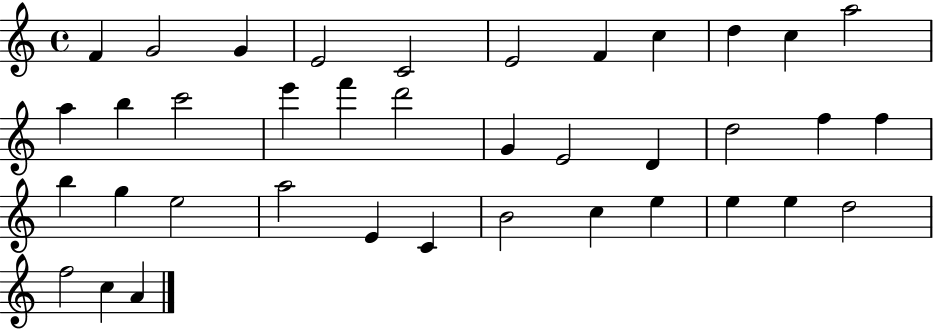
F4/q G4/h G4/q E4/h C4/h E4/h F4/q C5/q D5/q C5/q A5/h A5/q B5/q C6/h E6/q F6/q D6/h G4/q E4/h D4/q D5/h F5/q F5/q B5/q G5/q E5/h A5/h E4/q C4/q B4/h C5/q E5/q E5/q E5/q D5/h F5/h C5/q A4/q